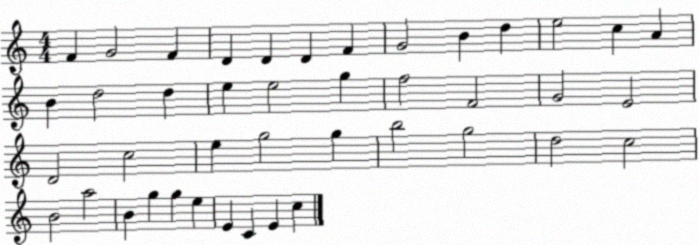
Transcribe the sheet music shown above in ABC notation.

X:1
T:
M:4/4
L:1/8
K:C
F2 G4 F2 | D2 D2 D2 F2 | G4 B2 d2 | e4 c2 A2 |
B2 d4 d2 | e2 e4 g2 | f4 F4 | G4 E4 |
D4 c4 | e2 g4 g2 | b4 g4 | d4 c4 |
B4 a4 | B2 g2 g2 e2 | E2 C2 E2 c2 |]